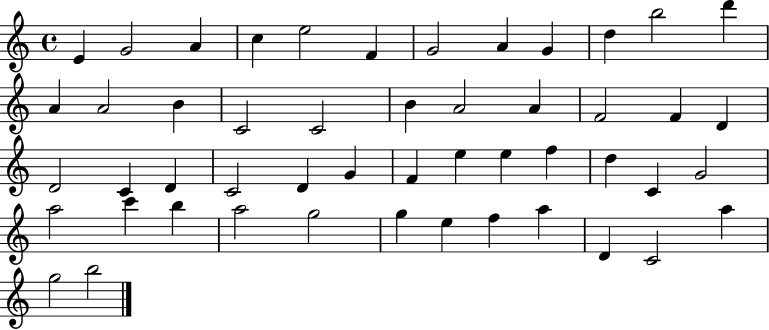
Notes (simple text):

E4/q G4/h A4/q C5/q E5/h F4/q G4/h A4/q G4/q D5/q B5/h D6/q A4/q A4/h B4/q C4/h C4/h B4/q A4/h A4/q F4/h F4/q D4/q D4/h C4/q D4/q C4/h D4/q G4/q F4/q E5/q E5/q F5/q D5/q C4/q G4/h A5/h C6/q B5/q A5/h G5/h G5/q E5/q F5/q A5/q D4/q C4/h A5/q G5/h B5/h